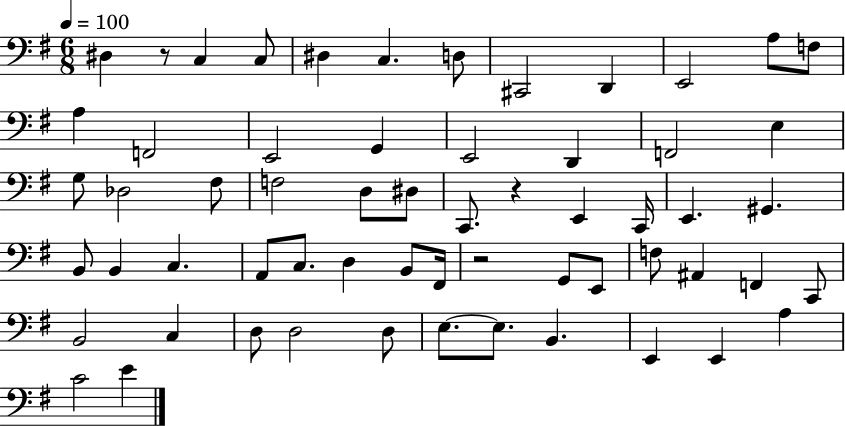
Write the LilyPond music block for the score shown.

{
  \clef bass
  \numericTimeSignature
  \time 6/8
  \key g \major
  \tempo 4 = 100
  dis4 r8 c4 c8 | dis4 c4. d8 | cis,2 d,4 | e,2 a8 f8 | \break a4 f,2 | e,2 g,4 | e,2 d,4 | f,2 e4 | \break g8 des2 fis8 | f2 d8 dis8 | c,8. r4 e,4 c,16 | e,4. gis,4. | \break b,8 b,4 c4. | a,8 c8. d4 b,8 fis,16 | r2 g,8 e,8 | f8 ais,4 f,4 c,8 | \break b,2 c4 | d8 d2 d8 | e8.~ e8. b,4. | e,4 e,4 a4 | \break c'2 e'4 | \bar "|."
}